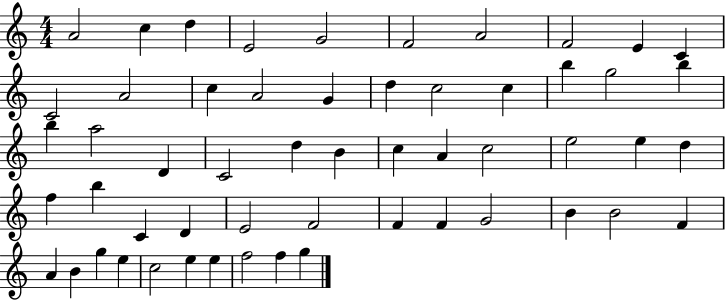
X:1
T:
M:4/4
L:1/8
K:C
A4 c2 d2 | E4 G4 | F4 A4 | F4 E2 C2 |
C4 A4 | c2 A4 G2 | d2 c4 c2 | b2 g4 b2 |
b2 a4 D2 | C4 d2 B2 | c2 A2 c4 | e4 e2 d2 |
f2 b2 C2 D2 | E4 F4 | F2 F2 G4 | B2 B4 F2 |
A2 B2 g2 e2 | c4 e2 e2 | f4 f2 g2 |]